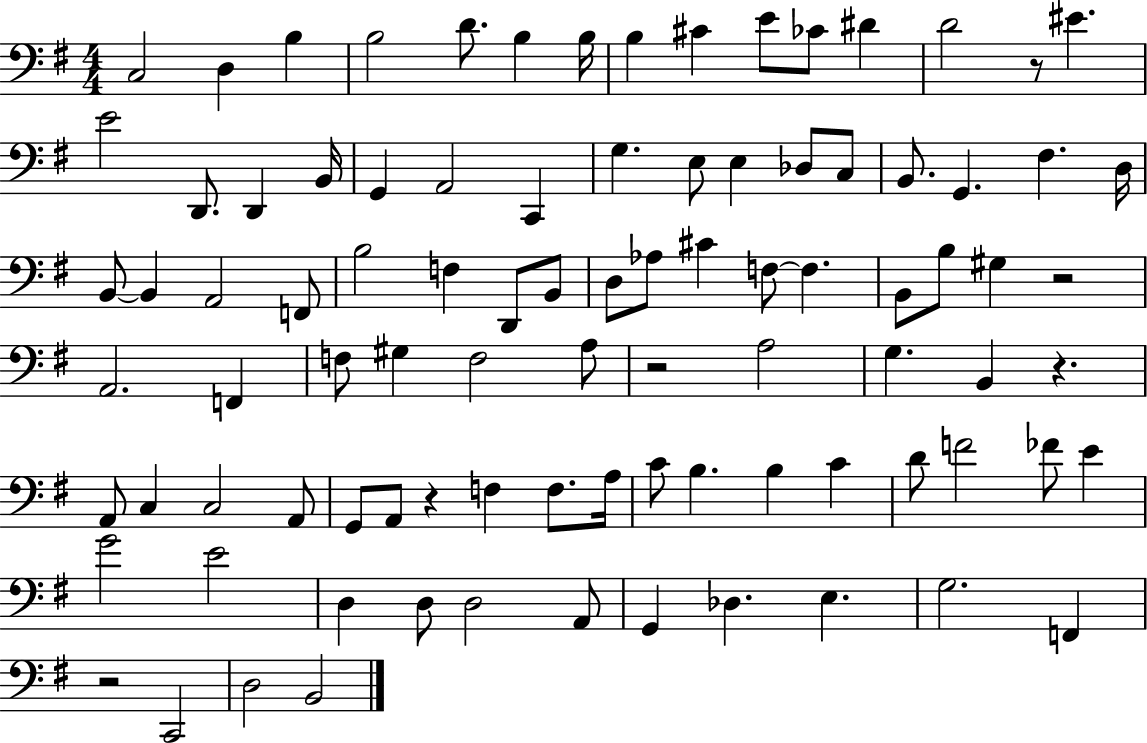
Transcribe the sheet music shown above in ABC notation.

X:1
T:
M:4/4
L:1/8
K:G clef=bass
C,4 D,2 B,2 | B,4 D3/2 B,2 B,/2 | B,2 ^C2 E _C ^D2 | D4 z ^E3 |
E4 D,,3/2 D,,2 B,,/2 | G,,2 A,,4 C,,2 | G,3 E, E,2 _D, C, | B,,3/2 G,,3 F,3 D,/2 |
B,,- B,,2 A,,4 =F,, | B,4 =F,2 D,, B,, | D, _A, ^C2 =F,- =F,3 | B,, B, ^G,2 z4 |
A,,6 =F,,2 | =F, ^G,2 =F,4 A, | z4 A,4 | G,3 B,,2 z3 |
A,, C,2 C,4 A,, | G,, A,, z2 =F,2 =F,3/2 A,/2 | C B,3 B,2 C2 | D =F4 _F E2 |
G4 E4 | D,2 D, D,4 A,, | G,,2 _D,3 E,3 | G,6 =F,,2 |
z4 C,,4 | D,4 B,,4 |]